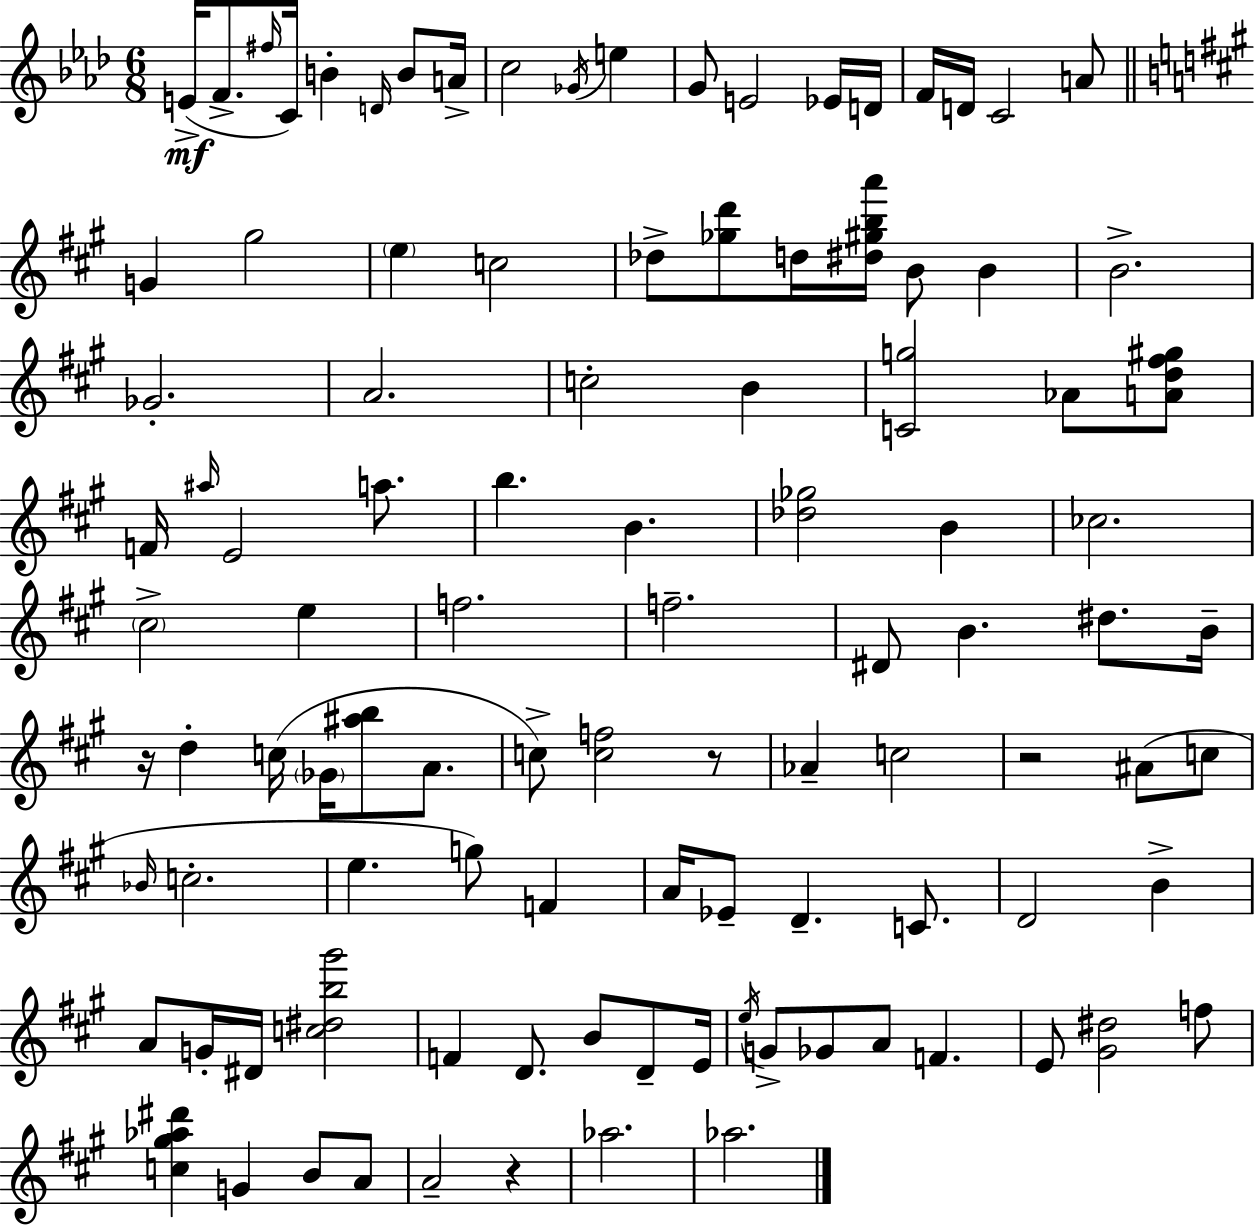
E4/s F4/e. {F#5/s} C4/s B4/q {D4/s} B4/e A4/s C5/h {Gb4/s} E5/q G4/e E4/h Eb4/s D4/s F4/s D4/s C4/h A4/e G4/q G#5/h E5/q C5/h Db5/e [Gb5,D6]/e D5/s [D#5,G#5,B5,A6]/s B4/e B4/q B4/h. Gb4/h. A4/h. C5/h B4/q [C4,G5]/h Ab4/e [A4,D5,F#5,G#5]/e F4/s {A#5/s} E4/h A5/e. B5/q. B4/q. [Db5,Gb5]/h B4/q Cb5/h. C#5/h E5/q F5/h. F5/h. D#4/e B4/q. D#5/e. B4/s R/s D5/q C5/s Gb4/s [A#5,B5]/e A4/e. C5/e [C5,F5]/h R/e Ab4/q C5/h R/h A#4/e C5/e {Bb4/s} C5/h. E5/q. G5/e F4/q A4/s Eb4/e D4/q. C4/e. D4/h B4/q A4/e G4/s D#4/s [C5,D#5,B5,G#6]/h F4/q D4/e. B4/e D4/e E4/s {E5/s} G4/e Gb4/e A4/e F4/q. E4/e [G#4,D#5]/h F5/e [C5,G#5,Ab5,D#6]/q G4/q B4/e A4/e A4/h R/q Ab5/h. Ab5/h.